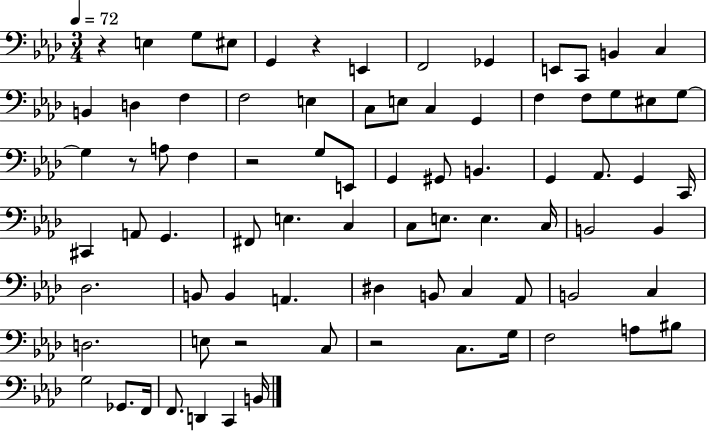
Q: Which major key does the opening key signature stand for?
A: Ab major